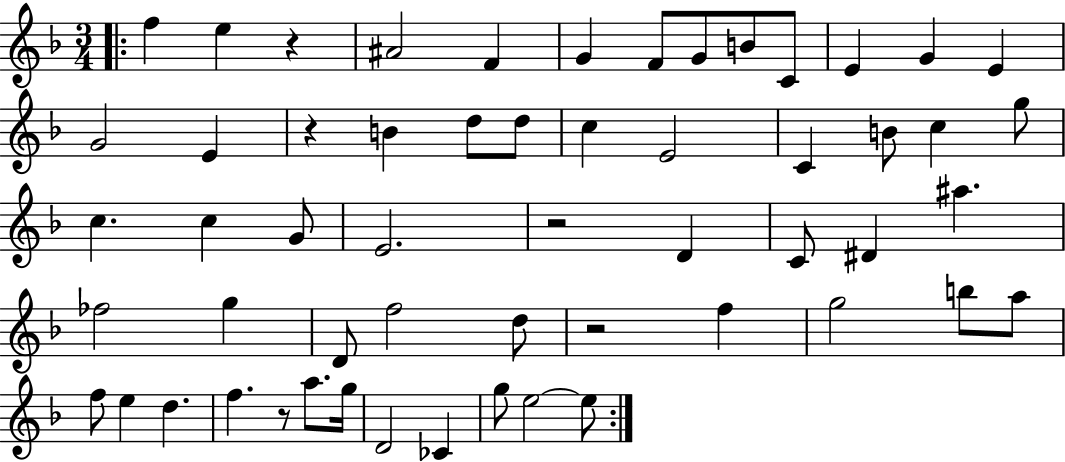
X:1
T:
M:3/4
L:1/8
K:F
|: f2 e2 z2 | ^A4 F2 | G2 F G =B C | E2 G2 E2 |
G4 E2 | z2 =B2 d d | c2 E4 | C2 =B c2 g |
c3 c2 G | E6 | z4 D2 | C ^D2 ^a3 |
_f4 g2 | D f4 d | z4 f2 | g4 =b a |
f e2 d3 | f3 z a3/2 g/2 | D4 _C2 | g e4- e :|